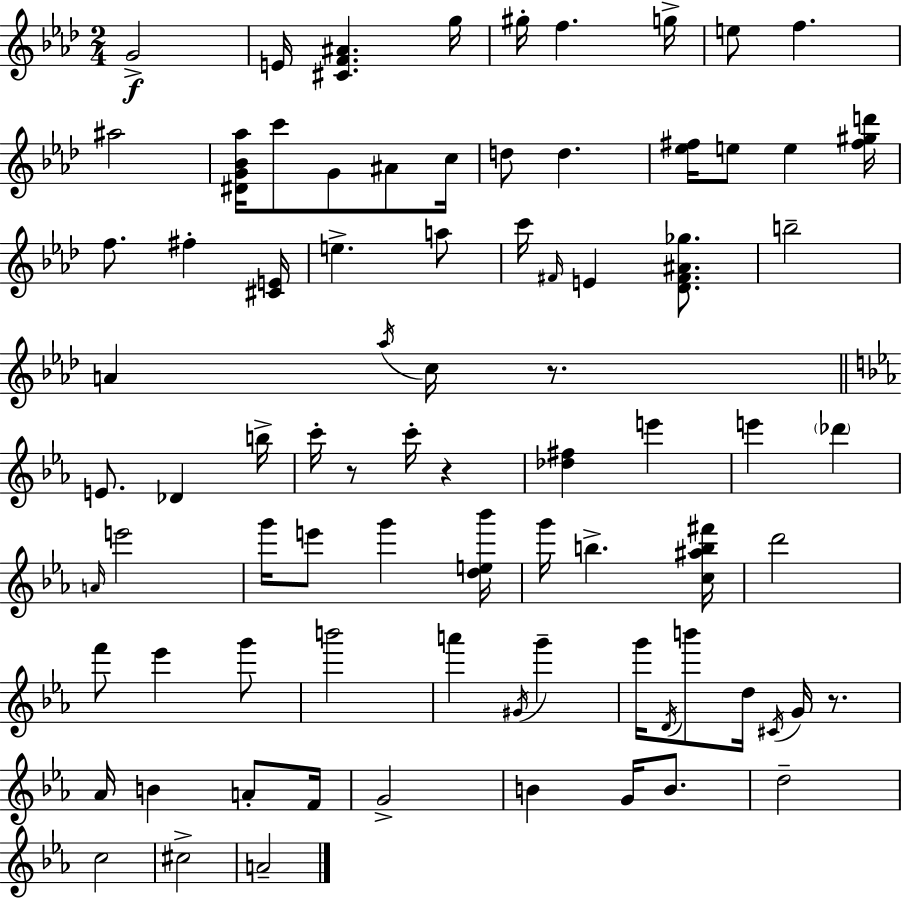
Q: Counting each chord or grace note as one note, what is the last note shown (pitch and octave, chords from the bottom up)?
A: A4